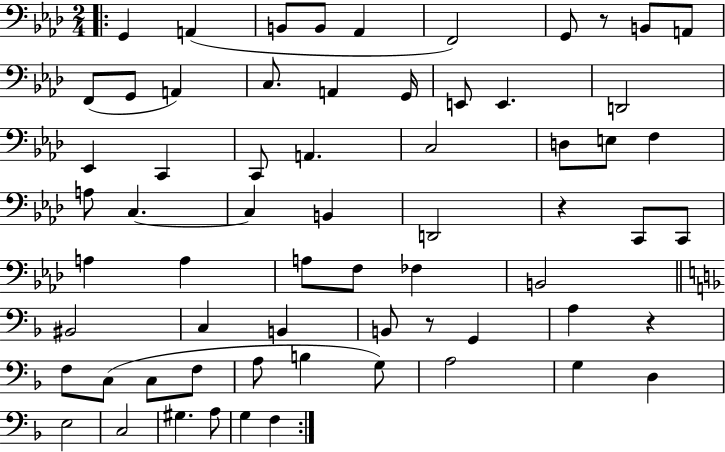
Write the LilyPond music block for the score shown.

{
  \clef bass
  \numericTimeSignature
  \time 2/4
  \key aes \major
  \repeat volta 2 { \bar ".|:" g,4 a,4( | b,8 b,8 aes,4 | f,2) | g,8 r8 b,8 a,8 | \break f,8( g,8 a,4) | c8. a,4 g,16 | e,8 e,4. | d,2 | \break ees,4 c,4 | c,8 a,4. | c2 | d8 e8 f4 | \break a8 c4.~ | c4 b,4 | d,2 | r4 c,8 c,8 | \break a4 a4 | a8 f8 fes4 | b,2 | \bar "||" \break \key f \major bis,2 | c4 b,4 | b,8 r8 g,4 | a4 r4 | \break f8 c8( c8 f8 | a8 b4 g8) | a2 | g4 d4 | \break e2 | c2 | gis4. a8 | g4 f4 | \break }
}